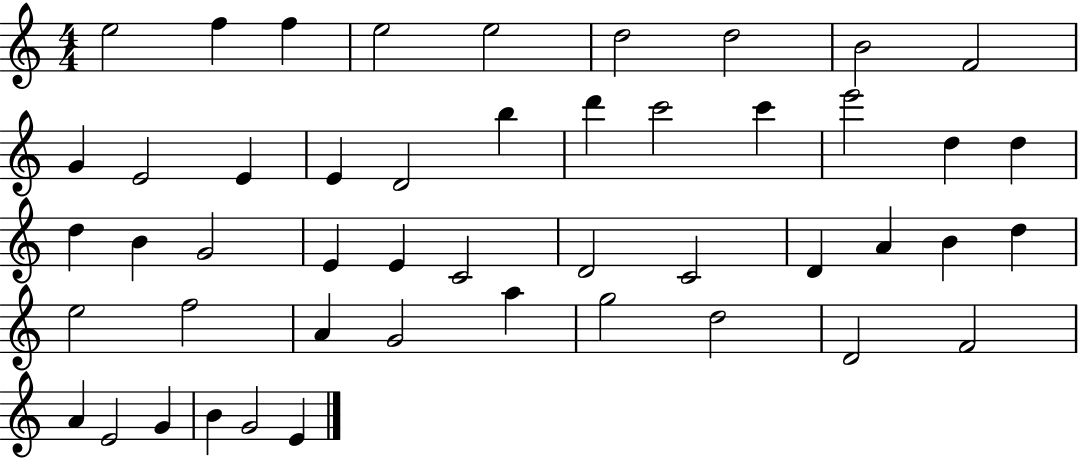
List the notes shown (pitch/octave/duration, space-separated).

E5/h F5/q F5/q E5/h E5/h D5/h D5/h B4/h F4/h G4/q E4/h E4/q E4/q D4/h B5/q D6/q C6/h C6/q E6/h D5/q D5/q D5/q B4/q G4/h E4/q E4/q C4/h D4/h C4/h D4/q A4/q B4/q D5/q E5/h F5/h A4/q G4/h A5/q G5/h D5/h D4/h F4/h A4/q E4/h G4/q B4/q G4/h E4/q